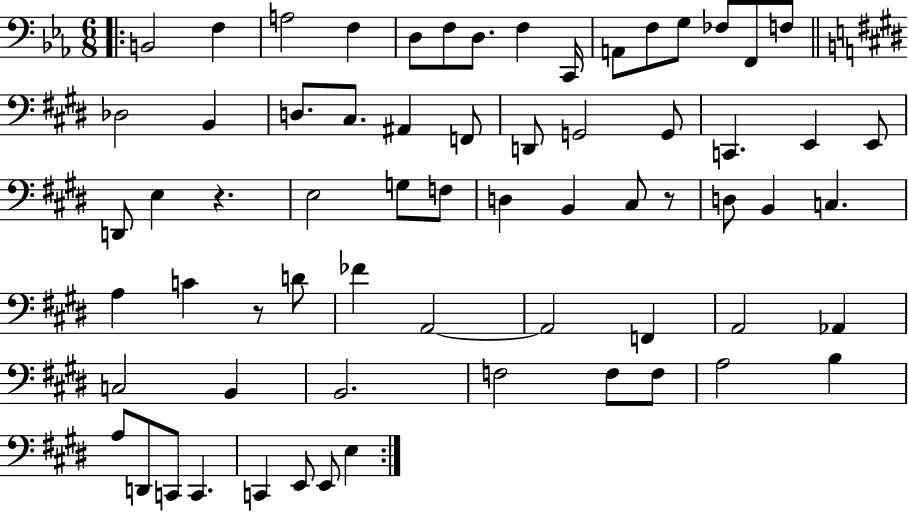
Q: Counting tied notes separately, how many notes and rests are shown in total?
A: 66